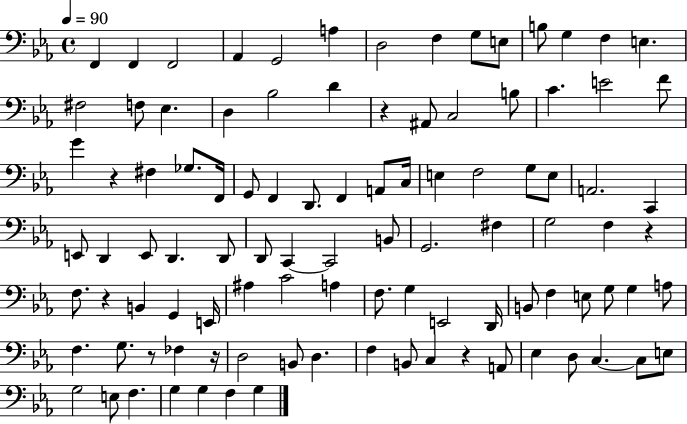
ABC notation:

X:1
T:
M:C
L:1/8
Q:1/4=90
K:Eb clef=bass
F,,2 F,,2 F,,4 | A,,2 G,,4 =A,2 | D,4 F,2 G, =E, | =B, G,2 F,2 =E,3 |
^F,4 =F, E,3 | D,2 B,4 D2 | z2 ^A,, C,4 =B, | C3 =E4 F |
G2 z2 ^F,2 _G,3/2 =F,,/2 | G,, F,,2 D,,3/2 F,,2 =A,, C,/2 | =E,2 F,4 G, =E, | =A,,6 C,,2 |
=E,, D,,2 =E,, D,,3 D,, | D,, C,,2- C,,4 =B,, | G,,6 ^F,2 | G,4 F,2 z2 |
F,3/2 z2 =B,,2 G,,2 =E,,/2 | ^A,2 C4 =A,2 | F,3/2 G,2 =E,,4 D,,/2 | =B,, F,2 =E, G, G,2 =A, |
F,3 G,3/2 z _F,2 z/2 | D,4 =B,, D,3 | F,2 =B,, C,2 z2 =A,, | E,2 D, C,3- C, =E, |
G,4 =E, F,3 | G,2 G,2 F,2 G,2 |]